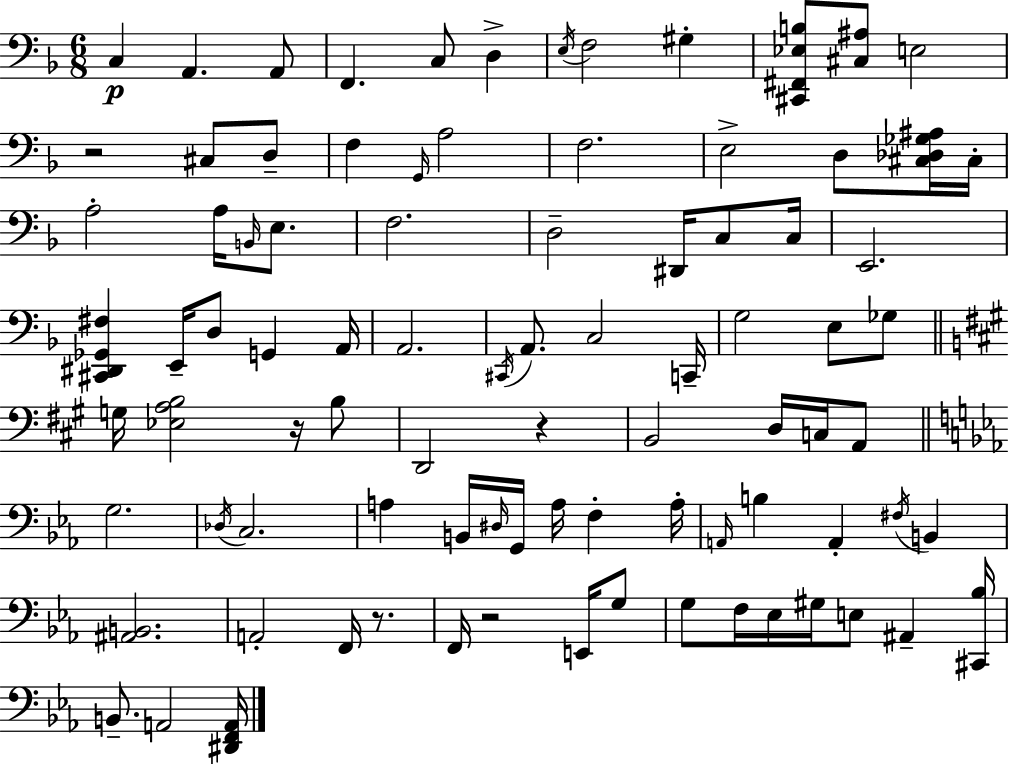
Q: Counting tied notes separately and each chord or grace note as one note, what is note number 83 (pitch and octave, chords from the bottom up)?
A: A2